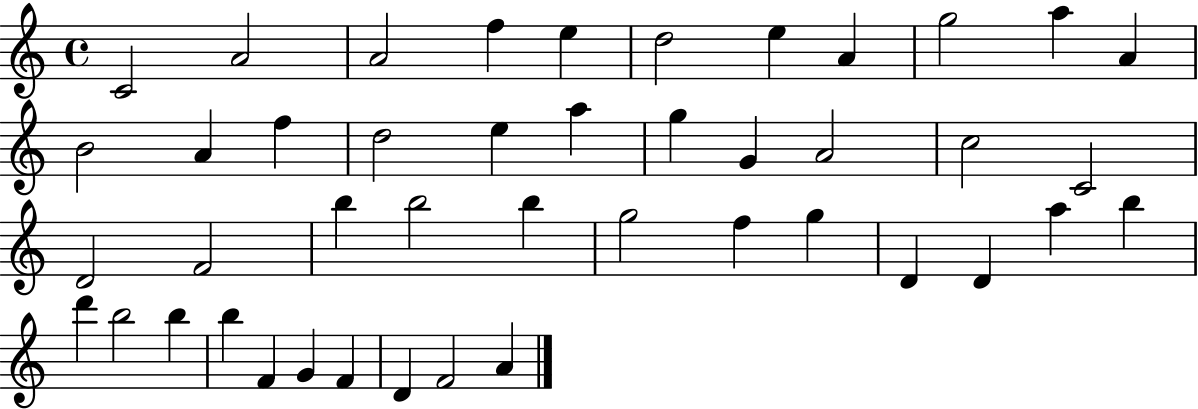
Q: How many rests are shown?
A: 0